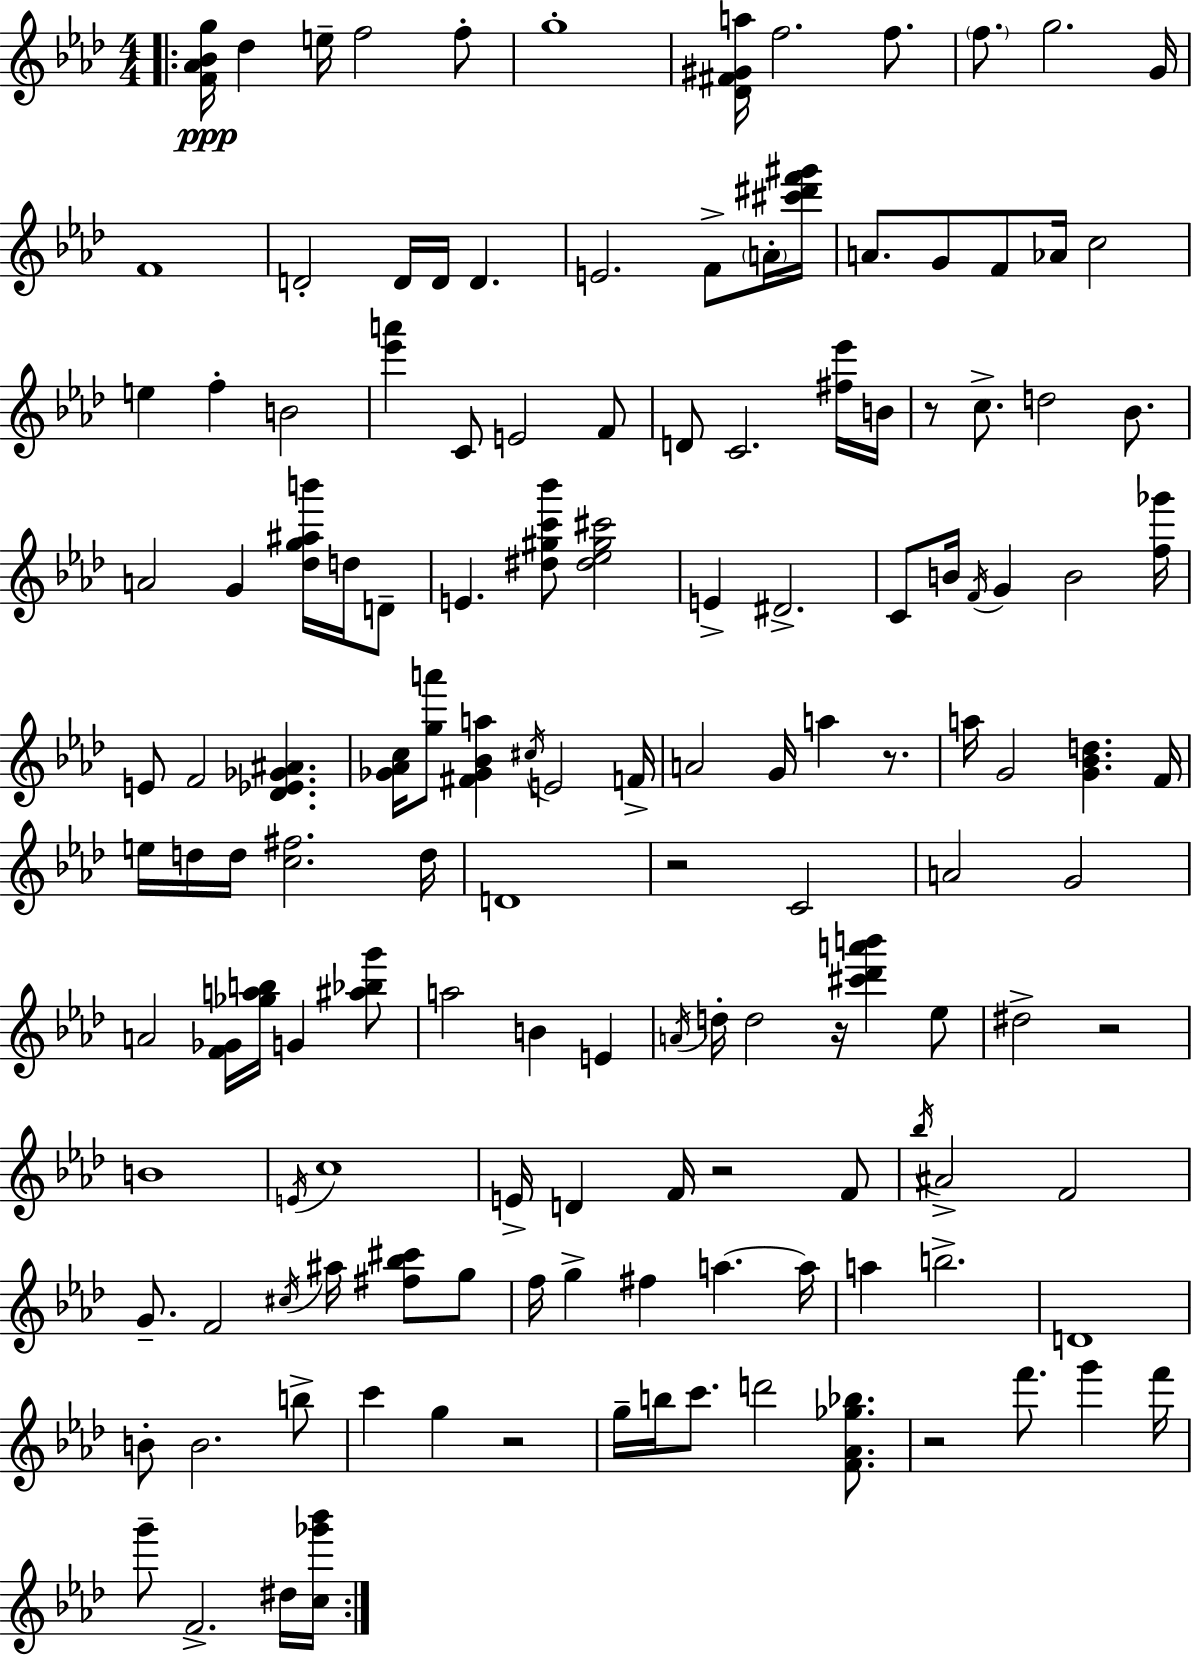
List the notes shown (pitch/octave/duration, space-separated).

[F4,Ab4,Bb4,G5]/s Db5/q E5/s F5/h F5/e G5/w [Db4,F#4,G#4,A5]/s F5/h. F5/e. F5/e. G5/h. G4/s F4/w D4/h D4/s D4/s D4/q. E4/h. F4/e A4/s [C#6,D#6,F6,G#6]/s A4/e. G4/e F4/e Ab4/s C5/h E5/q F5/q B4/h [Eb6,A6]/q C4/e E4/h F4/e D4/e C4/h. [F#5,Eb6]/s B4/s R/e C5/e. D5/h Bb4/e. A4/h G4/q [Db5,G5,A#5,B6]/s D5/s D4/e E4/q. [D#5,G#5,C6,Bb6]/e [D#5,Eb5,G#5,C#6]/h E4/q D#4/h. C4/e B4/s {F4/s} G4/q B4/h [F5,Gb6]/s E4/e F4/h [Db4,Eb4,Gb4,A#4]/q. [Gb4,Ab4,C5]/s [G5,A6]/e [F#4,Gb4,Bb4,A5]/q {C#5/s} E4/h F4/s A4/h G4/s A5/q R/e. A5/s G4/h [G4,Bb4,D5]/q. F4/s E5/s D5/s D5/s [C5,F#5]/h. D5/s D4/w R/h C4/h A4/h G4/h A4/h [F4,Gb4]/s [Gb5,A5,B5]/s G4/q [A#5,Bb5,G6]/e A5/h B4/q E4/q {A4/s} D5/s D5/h R/s [C#6,Db6,A6,B6]/q Eb5/e D#5/h R/h B4/w {E4/s} C5/w E4/s D4/q F4/s R/h F4/e {Bb5/s} A#4/h F4/h G4/e. F4/h {C#5/s} A#5/s [F#5,Bb5,C#6]/e G5/e F5/s G5/q F#5/q A5/q. A5/s A5/q B5/h. D4/w B4/e B4/h. B5/e C6/q G5/q R/h G5/s B5/s C6/e. D6/h [F4,Ab4,Gb5,Bb5]/e. R/h F6/e. G6/q F6/s G6/e F4/h. D#5/s [C5,Gb6,Bb6]/s